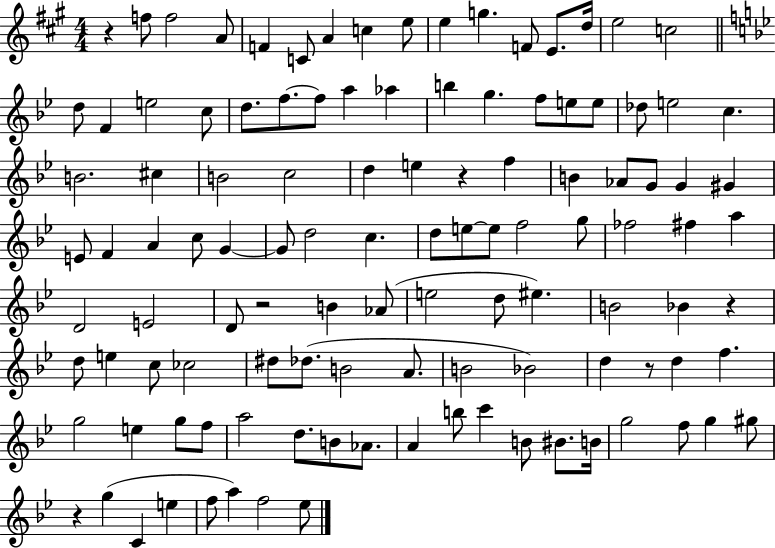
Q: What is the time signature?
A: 4/4